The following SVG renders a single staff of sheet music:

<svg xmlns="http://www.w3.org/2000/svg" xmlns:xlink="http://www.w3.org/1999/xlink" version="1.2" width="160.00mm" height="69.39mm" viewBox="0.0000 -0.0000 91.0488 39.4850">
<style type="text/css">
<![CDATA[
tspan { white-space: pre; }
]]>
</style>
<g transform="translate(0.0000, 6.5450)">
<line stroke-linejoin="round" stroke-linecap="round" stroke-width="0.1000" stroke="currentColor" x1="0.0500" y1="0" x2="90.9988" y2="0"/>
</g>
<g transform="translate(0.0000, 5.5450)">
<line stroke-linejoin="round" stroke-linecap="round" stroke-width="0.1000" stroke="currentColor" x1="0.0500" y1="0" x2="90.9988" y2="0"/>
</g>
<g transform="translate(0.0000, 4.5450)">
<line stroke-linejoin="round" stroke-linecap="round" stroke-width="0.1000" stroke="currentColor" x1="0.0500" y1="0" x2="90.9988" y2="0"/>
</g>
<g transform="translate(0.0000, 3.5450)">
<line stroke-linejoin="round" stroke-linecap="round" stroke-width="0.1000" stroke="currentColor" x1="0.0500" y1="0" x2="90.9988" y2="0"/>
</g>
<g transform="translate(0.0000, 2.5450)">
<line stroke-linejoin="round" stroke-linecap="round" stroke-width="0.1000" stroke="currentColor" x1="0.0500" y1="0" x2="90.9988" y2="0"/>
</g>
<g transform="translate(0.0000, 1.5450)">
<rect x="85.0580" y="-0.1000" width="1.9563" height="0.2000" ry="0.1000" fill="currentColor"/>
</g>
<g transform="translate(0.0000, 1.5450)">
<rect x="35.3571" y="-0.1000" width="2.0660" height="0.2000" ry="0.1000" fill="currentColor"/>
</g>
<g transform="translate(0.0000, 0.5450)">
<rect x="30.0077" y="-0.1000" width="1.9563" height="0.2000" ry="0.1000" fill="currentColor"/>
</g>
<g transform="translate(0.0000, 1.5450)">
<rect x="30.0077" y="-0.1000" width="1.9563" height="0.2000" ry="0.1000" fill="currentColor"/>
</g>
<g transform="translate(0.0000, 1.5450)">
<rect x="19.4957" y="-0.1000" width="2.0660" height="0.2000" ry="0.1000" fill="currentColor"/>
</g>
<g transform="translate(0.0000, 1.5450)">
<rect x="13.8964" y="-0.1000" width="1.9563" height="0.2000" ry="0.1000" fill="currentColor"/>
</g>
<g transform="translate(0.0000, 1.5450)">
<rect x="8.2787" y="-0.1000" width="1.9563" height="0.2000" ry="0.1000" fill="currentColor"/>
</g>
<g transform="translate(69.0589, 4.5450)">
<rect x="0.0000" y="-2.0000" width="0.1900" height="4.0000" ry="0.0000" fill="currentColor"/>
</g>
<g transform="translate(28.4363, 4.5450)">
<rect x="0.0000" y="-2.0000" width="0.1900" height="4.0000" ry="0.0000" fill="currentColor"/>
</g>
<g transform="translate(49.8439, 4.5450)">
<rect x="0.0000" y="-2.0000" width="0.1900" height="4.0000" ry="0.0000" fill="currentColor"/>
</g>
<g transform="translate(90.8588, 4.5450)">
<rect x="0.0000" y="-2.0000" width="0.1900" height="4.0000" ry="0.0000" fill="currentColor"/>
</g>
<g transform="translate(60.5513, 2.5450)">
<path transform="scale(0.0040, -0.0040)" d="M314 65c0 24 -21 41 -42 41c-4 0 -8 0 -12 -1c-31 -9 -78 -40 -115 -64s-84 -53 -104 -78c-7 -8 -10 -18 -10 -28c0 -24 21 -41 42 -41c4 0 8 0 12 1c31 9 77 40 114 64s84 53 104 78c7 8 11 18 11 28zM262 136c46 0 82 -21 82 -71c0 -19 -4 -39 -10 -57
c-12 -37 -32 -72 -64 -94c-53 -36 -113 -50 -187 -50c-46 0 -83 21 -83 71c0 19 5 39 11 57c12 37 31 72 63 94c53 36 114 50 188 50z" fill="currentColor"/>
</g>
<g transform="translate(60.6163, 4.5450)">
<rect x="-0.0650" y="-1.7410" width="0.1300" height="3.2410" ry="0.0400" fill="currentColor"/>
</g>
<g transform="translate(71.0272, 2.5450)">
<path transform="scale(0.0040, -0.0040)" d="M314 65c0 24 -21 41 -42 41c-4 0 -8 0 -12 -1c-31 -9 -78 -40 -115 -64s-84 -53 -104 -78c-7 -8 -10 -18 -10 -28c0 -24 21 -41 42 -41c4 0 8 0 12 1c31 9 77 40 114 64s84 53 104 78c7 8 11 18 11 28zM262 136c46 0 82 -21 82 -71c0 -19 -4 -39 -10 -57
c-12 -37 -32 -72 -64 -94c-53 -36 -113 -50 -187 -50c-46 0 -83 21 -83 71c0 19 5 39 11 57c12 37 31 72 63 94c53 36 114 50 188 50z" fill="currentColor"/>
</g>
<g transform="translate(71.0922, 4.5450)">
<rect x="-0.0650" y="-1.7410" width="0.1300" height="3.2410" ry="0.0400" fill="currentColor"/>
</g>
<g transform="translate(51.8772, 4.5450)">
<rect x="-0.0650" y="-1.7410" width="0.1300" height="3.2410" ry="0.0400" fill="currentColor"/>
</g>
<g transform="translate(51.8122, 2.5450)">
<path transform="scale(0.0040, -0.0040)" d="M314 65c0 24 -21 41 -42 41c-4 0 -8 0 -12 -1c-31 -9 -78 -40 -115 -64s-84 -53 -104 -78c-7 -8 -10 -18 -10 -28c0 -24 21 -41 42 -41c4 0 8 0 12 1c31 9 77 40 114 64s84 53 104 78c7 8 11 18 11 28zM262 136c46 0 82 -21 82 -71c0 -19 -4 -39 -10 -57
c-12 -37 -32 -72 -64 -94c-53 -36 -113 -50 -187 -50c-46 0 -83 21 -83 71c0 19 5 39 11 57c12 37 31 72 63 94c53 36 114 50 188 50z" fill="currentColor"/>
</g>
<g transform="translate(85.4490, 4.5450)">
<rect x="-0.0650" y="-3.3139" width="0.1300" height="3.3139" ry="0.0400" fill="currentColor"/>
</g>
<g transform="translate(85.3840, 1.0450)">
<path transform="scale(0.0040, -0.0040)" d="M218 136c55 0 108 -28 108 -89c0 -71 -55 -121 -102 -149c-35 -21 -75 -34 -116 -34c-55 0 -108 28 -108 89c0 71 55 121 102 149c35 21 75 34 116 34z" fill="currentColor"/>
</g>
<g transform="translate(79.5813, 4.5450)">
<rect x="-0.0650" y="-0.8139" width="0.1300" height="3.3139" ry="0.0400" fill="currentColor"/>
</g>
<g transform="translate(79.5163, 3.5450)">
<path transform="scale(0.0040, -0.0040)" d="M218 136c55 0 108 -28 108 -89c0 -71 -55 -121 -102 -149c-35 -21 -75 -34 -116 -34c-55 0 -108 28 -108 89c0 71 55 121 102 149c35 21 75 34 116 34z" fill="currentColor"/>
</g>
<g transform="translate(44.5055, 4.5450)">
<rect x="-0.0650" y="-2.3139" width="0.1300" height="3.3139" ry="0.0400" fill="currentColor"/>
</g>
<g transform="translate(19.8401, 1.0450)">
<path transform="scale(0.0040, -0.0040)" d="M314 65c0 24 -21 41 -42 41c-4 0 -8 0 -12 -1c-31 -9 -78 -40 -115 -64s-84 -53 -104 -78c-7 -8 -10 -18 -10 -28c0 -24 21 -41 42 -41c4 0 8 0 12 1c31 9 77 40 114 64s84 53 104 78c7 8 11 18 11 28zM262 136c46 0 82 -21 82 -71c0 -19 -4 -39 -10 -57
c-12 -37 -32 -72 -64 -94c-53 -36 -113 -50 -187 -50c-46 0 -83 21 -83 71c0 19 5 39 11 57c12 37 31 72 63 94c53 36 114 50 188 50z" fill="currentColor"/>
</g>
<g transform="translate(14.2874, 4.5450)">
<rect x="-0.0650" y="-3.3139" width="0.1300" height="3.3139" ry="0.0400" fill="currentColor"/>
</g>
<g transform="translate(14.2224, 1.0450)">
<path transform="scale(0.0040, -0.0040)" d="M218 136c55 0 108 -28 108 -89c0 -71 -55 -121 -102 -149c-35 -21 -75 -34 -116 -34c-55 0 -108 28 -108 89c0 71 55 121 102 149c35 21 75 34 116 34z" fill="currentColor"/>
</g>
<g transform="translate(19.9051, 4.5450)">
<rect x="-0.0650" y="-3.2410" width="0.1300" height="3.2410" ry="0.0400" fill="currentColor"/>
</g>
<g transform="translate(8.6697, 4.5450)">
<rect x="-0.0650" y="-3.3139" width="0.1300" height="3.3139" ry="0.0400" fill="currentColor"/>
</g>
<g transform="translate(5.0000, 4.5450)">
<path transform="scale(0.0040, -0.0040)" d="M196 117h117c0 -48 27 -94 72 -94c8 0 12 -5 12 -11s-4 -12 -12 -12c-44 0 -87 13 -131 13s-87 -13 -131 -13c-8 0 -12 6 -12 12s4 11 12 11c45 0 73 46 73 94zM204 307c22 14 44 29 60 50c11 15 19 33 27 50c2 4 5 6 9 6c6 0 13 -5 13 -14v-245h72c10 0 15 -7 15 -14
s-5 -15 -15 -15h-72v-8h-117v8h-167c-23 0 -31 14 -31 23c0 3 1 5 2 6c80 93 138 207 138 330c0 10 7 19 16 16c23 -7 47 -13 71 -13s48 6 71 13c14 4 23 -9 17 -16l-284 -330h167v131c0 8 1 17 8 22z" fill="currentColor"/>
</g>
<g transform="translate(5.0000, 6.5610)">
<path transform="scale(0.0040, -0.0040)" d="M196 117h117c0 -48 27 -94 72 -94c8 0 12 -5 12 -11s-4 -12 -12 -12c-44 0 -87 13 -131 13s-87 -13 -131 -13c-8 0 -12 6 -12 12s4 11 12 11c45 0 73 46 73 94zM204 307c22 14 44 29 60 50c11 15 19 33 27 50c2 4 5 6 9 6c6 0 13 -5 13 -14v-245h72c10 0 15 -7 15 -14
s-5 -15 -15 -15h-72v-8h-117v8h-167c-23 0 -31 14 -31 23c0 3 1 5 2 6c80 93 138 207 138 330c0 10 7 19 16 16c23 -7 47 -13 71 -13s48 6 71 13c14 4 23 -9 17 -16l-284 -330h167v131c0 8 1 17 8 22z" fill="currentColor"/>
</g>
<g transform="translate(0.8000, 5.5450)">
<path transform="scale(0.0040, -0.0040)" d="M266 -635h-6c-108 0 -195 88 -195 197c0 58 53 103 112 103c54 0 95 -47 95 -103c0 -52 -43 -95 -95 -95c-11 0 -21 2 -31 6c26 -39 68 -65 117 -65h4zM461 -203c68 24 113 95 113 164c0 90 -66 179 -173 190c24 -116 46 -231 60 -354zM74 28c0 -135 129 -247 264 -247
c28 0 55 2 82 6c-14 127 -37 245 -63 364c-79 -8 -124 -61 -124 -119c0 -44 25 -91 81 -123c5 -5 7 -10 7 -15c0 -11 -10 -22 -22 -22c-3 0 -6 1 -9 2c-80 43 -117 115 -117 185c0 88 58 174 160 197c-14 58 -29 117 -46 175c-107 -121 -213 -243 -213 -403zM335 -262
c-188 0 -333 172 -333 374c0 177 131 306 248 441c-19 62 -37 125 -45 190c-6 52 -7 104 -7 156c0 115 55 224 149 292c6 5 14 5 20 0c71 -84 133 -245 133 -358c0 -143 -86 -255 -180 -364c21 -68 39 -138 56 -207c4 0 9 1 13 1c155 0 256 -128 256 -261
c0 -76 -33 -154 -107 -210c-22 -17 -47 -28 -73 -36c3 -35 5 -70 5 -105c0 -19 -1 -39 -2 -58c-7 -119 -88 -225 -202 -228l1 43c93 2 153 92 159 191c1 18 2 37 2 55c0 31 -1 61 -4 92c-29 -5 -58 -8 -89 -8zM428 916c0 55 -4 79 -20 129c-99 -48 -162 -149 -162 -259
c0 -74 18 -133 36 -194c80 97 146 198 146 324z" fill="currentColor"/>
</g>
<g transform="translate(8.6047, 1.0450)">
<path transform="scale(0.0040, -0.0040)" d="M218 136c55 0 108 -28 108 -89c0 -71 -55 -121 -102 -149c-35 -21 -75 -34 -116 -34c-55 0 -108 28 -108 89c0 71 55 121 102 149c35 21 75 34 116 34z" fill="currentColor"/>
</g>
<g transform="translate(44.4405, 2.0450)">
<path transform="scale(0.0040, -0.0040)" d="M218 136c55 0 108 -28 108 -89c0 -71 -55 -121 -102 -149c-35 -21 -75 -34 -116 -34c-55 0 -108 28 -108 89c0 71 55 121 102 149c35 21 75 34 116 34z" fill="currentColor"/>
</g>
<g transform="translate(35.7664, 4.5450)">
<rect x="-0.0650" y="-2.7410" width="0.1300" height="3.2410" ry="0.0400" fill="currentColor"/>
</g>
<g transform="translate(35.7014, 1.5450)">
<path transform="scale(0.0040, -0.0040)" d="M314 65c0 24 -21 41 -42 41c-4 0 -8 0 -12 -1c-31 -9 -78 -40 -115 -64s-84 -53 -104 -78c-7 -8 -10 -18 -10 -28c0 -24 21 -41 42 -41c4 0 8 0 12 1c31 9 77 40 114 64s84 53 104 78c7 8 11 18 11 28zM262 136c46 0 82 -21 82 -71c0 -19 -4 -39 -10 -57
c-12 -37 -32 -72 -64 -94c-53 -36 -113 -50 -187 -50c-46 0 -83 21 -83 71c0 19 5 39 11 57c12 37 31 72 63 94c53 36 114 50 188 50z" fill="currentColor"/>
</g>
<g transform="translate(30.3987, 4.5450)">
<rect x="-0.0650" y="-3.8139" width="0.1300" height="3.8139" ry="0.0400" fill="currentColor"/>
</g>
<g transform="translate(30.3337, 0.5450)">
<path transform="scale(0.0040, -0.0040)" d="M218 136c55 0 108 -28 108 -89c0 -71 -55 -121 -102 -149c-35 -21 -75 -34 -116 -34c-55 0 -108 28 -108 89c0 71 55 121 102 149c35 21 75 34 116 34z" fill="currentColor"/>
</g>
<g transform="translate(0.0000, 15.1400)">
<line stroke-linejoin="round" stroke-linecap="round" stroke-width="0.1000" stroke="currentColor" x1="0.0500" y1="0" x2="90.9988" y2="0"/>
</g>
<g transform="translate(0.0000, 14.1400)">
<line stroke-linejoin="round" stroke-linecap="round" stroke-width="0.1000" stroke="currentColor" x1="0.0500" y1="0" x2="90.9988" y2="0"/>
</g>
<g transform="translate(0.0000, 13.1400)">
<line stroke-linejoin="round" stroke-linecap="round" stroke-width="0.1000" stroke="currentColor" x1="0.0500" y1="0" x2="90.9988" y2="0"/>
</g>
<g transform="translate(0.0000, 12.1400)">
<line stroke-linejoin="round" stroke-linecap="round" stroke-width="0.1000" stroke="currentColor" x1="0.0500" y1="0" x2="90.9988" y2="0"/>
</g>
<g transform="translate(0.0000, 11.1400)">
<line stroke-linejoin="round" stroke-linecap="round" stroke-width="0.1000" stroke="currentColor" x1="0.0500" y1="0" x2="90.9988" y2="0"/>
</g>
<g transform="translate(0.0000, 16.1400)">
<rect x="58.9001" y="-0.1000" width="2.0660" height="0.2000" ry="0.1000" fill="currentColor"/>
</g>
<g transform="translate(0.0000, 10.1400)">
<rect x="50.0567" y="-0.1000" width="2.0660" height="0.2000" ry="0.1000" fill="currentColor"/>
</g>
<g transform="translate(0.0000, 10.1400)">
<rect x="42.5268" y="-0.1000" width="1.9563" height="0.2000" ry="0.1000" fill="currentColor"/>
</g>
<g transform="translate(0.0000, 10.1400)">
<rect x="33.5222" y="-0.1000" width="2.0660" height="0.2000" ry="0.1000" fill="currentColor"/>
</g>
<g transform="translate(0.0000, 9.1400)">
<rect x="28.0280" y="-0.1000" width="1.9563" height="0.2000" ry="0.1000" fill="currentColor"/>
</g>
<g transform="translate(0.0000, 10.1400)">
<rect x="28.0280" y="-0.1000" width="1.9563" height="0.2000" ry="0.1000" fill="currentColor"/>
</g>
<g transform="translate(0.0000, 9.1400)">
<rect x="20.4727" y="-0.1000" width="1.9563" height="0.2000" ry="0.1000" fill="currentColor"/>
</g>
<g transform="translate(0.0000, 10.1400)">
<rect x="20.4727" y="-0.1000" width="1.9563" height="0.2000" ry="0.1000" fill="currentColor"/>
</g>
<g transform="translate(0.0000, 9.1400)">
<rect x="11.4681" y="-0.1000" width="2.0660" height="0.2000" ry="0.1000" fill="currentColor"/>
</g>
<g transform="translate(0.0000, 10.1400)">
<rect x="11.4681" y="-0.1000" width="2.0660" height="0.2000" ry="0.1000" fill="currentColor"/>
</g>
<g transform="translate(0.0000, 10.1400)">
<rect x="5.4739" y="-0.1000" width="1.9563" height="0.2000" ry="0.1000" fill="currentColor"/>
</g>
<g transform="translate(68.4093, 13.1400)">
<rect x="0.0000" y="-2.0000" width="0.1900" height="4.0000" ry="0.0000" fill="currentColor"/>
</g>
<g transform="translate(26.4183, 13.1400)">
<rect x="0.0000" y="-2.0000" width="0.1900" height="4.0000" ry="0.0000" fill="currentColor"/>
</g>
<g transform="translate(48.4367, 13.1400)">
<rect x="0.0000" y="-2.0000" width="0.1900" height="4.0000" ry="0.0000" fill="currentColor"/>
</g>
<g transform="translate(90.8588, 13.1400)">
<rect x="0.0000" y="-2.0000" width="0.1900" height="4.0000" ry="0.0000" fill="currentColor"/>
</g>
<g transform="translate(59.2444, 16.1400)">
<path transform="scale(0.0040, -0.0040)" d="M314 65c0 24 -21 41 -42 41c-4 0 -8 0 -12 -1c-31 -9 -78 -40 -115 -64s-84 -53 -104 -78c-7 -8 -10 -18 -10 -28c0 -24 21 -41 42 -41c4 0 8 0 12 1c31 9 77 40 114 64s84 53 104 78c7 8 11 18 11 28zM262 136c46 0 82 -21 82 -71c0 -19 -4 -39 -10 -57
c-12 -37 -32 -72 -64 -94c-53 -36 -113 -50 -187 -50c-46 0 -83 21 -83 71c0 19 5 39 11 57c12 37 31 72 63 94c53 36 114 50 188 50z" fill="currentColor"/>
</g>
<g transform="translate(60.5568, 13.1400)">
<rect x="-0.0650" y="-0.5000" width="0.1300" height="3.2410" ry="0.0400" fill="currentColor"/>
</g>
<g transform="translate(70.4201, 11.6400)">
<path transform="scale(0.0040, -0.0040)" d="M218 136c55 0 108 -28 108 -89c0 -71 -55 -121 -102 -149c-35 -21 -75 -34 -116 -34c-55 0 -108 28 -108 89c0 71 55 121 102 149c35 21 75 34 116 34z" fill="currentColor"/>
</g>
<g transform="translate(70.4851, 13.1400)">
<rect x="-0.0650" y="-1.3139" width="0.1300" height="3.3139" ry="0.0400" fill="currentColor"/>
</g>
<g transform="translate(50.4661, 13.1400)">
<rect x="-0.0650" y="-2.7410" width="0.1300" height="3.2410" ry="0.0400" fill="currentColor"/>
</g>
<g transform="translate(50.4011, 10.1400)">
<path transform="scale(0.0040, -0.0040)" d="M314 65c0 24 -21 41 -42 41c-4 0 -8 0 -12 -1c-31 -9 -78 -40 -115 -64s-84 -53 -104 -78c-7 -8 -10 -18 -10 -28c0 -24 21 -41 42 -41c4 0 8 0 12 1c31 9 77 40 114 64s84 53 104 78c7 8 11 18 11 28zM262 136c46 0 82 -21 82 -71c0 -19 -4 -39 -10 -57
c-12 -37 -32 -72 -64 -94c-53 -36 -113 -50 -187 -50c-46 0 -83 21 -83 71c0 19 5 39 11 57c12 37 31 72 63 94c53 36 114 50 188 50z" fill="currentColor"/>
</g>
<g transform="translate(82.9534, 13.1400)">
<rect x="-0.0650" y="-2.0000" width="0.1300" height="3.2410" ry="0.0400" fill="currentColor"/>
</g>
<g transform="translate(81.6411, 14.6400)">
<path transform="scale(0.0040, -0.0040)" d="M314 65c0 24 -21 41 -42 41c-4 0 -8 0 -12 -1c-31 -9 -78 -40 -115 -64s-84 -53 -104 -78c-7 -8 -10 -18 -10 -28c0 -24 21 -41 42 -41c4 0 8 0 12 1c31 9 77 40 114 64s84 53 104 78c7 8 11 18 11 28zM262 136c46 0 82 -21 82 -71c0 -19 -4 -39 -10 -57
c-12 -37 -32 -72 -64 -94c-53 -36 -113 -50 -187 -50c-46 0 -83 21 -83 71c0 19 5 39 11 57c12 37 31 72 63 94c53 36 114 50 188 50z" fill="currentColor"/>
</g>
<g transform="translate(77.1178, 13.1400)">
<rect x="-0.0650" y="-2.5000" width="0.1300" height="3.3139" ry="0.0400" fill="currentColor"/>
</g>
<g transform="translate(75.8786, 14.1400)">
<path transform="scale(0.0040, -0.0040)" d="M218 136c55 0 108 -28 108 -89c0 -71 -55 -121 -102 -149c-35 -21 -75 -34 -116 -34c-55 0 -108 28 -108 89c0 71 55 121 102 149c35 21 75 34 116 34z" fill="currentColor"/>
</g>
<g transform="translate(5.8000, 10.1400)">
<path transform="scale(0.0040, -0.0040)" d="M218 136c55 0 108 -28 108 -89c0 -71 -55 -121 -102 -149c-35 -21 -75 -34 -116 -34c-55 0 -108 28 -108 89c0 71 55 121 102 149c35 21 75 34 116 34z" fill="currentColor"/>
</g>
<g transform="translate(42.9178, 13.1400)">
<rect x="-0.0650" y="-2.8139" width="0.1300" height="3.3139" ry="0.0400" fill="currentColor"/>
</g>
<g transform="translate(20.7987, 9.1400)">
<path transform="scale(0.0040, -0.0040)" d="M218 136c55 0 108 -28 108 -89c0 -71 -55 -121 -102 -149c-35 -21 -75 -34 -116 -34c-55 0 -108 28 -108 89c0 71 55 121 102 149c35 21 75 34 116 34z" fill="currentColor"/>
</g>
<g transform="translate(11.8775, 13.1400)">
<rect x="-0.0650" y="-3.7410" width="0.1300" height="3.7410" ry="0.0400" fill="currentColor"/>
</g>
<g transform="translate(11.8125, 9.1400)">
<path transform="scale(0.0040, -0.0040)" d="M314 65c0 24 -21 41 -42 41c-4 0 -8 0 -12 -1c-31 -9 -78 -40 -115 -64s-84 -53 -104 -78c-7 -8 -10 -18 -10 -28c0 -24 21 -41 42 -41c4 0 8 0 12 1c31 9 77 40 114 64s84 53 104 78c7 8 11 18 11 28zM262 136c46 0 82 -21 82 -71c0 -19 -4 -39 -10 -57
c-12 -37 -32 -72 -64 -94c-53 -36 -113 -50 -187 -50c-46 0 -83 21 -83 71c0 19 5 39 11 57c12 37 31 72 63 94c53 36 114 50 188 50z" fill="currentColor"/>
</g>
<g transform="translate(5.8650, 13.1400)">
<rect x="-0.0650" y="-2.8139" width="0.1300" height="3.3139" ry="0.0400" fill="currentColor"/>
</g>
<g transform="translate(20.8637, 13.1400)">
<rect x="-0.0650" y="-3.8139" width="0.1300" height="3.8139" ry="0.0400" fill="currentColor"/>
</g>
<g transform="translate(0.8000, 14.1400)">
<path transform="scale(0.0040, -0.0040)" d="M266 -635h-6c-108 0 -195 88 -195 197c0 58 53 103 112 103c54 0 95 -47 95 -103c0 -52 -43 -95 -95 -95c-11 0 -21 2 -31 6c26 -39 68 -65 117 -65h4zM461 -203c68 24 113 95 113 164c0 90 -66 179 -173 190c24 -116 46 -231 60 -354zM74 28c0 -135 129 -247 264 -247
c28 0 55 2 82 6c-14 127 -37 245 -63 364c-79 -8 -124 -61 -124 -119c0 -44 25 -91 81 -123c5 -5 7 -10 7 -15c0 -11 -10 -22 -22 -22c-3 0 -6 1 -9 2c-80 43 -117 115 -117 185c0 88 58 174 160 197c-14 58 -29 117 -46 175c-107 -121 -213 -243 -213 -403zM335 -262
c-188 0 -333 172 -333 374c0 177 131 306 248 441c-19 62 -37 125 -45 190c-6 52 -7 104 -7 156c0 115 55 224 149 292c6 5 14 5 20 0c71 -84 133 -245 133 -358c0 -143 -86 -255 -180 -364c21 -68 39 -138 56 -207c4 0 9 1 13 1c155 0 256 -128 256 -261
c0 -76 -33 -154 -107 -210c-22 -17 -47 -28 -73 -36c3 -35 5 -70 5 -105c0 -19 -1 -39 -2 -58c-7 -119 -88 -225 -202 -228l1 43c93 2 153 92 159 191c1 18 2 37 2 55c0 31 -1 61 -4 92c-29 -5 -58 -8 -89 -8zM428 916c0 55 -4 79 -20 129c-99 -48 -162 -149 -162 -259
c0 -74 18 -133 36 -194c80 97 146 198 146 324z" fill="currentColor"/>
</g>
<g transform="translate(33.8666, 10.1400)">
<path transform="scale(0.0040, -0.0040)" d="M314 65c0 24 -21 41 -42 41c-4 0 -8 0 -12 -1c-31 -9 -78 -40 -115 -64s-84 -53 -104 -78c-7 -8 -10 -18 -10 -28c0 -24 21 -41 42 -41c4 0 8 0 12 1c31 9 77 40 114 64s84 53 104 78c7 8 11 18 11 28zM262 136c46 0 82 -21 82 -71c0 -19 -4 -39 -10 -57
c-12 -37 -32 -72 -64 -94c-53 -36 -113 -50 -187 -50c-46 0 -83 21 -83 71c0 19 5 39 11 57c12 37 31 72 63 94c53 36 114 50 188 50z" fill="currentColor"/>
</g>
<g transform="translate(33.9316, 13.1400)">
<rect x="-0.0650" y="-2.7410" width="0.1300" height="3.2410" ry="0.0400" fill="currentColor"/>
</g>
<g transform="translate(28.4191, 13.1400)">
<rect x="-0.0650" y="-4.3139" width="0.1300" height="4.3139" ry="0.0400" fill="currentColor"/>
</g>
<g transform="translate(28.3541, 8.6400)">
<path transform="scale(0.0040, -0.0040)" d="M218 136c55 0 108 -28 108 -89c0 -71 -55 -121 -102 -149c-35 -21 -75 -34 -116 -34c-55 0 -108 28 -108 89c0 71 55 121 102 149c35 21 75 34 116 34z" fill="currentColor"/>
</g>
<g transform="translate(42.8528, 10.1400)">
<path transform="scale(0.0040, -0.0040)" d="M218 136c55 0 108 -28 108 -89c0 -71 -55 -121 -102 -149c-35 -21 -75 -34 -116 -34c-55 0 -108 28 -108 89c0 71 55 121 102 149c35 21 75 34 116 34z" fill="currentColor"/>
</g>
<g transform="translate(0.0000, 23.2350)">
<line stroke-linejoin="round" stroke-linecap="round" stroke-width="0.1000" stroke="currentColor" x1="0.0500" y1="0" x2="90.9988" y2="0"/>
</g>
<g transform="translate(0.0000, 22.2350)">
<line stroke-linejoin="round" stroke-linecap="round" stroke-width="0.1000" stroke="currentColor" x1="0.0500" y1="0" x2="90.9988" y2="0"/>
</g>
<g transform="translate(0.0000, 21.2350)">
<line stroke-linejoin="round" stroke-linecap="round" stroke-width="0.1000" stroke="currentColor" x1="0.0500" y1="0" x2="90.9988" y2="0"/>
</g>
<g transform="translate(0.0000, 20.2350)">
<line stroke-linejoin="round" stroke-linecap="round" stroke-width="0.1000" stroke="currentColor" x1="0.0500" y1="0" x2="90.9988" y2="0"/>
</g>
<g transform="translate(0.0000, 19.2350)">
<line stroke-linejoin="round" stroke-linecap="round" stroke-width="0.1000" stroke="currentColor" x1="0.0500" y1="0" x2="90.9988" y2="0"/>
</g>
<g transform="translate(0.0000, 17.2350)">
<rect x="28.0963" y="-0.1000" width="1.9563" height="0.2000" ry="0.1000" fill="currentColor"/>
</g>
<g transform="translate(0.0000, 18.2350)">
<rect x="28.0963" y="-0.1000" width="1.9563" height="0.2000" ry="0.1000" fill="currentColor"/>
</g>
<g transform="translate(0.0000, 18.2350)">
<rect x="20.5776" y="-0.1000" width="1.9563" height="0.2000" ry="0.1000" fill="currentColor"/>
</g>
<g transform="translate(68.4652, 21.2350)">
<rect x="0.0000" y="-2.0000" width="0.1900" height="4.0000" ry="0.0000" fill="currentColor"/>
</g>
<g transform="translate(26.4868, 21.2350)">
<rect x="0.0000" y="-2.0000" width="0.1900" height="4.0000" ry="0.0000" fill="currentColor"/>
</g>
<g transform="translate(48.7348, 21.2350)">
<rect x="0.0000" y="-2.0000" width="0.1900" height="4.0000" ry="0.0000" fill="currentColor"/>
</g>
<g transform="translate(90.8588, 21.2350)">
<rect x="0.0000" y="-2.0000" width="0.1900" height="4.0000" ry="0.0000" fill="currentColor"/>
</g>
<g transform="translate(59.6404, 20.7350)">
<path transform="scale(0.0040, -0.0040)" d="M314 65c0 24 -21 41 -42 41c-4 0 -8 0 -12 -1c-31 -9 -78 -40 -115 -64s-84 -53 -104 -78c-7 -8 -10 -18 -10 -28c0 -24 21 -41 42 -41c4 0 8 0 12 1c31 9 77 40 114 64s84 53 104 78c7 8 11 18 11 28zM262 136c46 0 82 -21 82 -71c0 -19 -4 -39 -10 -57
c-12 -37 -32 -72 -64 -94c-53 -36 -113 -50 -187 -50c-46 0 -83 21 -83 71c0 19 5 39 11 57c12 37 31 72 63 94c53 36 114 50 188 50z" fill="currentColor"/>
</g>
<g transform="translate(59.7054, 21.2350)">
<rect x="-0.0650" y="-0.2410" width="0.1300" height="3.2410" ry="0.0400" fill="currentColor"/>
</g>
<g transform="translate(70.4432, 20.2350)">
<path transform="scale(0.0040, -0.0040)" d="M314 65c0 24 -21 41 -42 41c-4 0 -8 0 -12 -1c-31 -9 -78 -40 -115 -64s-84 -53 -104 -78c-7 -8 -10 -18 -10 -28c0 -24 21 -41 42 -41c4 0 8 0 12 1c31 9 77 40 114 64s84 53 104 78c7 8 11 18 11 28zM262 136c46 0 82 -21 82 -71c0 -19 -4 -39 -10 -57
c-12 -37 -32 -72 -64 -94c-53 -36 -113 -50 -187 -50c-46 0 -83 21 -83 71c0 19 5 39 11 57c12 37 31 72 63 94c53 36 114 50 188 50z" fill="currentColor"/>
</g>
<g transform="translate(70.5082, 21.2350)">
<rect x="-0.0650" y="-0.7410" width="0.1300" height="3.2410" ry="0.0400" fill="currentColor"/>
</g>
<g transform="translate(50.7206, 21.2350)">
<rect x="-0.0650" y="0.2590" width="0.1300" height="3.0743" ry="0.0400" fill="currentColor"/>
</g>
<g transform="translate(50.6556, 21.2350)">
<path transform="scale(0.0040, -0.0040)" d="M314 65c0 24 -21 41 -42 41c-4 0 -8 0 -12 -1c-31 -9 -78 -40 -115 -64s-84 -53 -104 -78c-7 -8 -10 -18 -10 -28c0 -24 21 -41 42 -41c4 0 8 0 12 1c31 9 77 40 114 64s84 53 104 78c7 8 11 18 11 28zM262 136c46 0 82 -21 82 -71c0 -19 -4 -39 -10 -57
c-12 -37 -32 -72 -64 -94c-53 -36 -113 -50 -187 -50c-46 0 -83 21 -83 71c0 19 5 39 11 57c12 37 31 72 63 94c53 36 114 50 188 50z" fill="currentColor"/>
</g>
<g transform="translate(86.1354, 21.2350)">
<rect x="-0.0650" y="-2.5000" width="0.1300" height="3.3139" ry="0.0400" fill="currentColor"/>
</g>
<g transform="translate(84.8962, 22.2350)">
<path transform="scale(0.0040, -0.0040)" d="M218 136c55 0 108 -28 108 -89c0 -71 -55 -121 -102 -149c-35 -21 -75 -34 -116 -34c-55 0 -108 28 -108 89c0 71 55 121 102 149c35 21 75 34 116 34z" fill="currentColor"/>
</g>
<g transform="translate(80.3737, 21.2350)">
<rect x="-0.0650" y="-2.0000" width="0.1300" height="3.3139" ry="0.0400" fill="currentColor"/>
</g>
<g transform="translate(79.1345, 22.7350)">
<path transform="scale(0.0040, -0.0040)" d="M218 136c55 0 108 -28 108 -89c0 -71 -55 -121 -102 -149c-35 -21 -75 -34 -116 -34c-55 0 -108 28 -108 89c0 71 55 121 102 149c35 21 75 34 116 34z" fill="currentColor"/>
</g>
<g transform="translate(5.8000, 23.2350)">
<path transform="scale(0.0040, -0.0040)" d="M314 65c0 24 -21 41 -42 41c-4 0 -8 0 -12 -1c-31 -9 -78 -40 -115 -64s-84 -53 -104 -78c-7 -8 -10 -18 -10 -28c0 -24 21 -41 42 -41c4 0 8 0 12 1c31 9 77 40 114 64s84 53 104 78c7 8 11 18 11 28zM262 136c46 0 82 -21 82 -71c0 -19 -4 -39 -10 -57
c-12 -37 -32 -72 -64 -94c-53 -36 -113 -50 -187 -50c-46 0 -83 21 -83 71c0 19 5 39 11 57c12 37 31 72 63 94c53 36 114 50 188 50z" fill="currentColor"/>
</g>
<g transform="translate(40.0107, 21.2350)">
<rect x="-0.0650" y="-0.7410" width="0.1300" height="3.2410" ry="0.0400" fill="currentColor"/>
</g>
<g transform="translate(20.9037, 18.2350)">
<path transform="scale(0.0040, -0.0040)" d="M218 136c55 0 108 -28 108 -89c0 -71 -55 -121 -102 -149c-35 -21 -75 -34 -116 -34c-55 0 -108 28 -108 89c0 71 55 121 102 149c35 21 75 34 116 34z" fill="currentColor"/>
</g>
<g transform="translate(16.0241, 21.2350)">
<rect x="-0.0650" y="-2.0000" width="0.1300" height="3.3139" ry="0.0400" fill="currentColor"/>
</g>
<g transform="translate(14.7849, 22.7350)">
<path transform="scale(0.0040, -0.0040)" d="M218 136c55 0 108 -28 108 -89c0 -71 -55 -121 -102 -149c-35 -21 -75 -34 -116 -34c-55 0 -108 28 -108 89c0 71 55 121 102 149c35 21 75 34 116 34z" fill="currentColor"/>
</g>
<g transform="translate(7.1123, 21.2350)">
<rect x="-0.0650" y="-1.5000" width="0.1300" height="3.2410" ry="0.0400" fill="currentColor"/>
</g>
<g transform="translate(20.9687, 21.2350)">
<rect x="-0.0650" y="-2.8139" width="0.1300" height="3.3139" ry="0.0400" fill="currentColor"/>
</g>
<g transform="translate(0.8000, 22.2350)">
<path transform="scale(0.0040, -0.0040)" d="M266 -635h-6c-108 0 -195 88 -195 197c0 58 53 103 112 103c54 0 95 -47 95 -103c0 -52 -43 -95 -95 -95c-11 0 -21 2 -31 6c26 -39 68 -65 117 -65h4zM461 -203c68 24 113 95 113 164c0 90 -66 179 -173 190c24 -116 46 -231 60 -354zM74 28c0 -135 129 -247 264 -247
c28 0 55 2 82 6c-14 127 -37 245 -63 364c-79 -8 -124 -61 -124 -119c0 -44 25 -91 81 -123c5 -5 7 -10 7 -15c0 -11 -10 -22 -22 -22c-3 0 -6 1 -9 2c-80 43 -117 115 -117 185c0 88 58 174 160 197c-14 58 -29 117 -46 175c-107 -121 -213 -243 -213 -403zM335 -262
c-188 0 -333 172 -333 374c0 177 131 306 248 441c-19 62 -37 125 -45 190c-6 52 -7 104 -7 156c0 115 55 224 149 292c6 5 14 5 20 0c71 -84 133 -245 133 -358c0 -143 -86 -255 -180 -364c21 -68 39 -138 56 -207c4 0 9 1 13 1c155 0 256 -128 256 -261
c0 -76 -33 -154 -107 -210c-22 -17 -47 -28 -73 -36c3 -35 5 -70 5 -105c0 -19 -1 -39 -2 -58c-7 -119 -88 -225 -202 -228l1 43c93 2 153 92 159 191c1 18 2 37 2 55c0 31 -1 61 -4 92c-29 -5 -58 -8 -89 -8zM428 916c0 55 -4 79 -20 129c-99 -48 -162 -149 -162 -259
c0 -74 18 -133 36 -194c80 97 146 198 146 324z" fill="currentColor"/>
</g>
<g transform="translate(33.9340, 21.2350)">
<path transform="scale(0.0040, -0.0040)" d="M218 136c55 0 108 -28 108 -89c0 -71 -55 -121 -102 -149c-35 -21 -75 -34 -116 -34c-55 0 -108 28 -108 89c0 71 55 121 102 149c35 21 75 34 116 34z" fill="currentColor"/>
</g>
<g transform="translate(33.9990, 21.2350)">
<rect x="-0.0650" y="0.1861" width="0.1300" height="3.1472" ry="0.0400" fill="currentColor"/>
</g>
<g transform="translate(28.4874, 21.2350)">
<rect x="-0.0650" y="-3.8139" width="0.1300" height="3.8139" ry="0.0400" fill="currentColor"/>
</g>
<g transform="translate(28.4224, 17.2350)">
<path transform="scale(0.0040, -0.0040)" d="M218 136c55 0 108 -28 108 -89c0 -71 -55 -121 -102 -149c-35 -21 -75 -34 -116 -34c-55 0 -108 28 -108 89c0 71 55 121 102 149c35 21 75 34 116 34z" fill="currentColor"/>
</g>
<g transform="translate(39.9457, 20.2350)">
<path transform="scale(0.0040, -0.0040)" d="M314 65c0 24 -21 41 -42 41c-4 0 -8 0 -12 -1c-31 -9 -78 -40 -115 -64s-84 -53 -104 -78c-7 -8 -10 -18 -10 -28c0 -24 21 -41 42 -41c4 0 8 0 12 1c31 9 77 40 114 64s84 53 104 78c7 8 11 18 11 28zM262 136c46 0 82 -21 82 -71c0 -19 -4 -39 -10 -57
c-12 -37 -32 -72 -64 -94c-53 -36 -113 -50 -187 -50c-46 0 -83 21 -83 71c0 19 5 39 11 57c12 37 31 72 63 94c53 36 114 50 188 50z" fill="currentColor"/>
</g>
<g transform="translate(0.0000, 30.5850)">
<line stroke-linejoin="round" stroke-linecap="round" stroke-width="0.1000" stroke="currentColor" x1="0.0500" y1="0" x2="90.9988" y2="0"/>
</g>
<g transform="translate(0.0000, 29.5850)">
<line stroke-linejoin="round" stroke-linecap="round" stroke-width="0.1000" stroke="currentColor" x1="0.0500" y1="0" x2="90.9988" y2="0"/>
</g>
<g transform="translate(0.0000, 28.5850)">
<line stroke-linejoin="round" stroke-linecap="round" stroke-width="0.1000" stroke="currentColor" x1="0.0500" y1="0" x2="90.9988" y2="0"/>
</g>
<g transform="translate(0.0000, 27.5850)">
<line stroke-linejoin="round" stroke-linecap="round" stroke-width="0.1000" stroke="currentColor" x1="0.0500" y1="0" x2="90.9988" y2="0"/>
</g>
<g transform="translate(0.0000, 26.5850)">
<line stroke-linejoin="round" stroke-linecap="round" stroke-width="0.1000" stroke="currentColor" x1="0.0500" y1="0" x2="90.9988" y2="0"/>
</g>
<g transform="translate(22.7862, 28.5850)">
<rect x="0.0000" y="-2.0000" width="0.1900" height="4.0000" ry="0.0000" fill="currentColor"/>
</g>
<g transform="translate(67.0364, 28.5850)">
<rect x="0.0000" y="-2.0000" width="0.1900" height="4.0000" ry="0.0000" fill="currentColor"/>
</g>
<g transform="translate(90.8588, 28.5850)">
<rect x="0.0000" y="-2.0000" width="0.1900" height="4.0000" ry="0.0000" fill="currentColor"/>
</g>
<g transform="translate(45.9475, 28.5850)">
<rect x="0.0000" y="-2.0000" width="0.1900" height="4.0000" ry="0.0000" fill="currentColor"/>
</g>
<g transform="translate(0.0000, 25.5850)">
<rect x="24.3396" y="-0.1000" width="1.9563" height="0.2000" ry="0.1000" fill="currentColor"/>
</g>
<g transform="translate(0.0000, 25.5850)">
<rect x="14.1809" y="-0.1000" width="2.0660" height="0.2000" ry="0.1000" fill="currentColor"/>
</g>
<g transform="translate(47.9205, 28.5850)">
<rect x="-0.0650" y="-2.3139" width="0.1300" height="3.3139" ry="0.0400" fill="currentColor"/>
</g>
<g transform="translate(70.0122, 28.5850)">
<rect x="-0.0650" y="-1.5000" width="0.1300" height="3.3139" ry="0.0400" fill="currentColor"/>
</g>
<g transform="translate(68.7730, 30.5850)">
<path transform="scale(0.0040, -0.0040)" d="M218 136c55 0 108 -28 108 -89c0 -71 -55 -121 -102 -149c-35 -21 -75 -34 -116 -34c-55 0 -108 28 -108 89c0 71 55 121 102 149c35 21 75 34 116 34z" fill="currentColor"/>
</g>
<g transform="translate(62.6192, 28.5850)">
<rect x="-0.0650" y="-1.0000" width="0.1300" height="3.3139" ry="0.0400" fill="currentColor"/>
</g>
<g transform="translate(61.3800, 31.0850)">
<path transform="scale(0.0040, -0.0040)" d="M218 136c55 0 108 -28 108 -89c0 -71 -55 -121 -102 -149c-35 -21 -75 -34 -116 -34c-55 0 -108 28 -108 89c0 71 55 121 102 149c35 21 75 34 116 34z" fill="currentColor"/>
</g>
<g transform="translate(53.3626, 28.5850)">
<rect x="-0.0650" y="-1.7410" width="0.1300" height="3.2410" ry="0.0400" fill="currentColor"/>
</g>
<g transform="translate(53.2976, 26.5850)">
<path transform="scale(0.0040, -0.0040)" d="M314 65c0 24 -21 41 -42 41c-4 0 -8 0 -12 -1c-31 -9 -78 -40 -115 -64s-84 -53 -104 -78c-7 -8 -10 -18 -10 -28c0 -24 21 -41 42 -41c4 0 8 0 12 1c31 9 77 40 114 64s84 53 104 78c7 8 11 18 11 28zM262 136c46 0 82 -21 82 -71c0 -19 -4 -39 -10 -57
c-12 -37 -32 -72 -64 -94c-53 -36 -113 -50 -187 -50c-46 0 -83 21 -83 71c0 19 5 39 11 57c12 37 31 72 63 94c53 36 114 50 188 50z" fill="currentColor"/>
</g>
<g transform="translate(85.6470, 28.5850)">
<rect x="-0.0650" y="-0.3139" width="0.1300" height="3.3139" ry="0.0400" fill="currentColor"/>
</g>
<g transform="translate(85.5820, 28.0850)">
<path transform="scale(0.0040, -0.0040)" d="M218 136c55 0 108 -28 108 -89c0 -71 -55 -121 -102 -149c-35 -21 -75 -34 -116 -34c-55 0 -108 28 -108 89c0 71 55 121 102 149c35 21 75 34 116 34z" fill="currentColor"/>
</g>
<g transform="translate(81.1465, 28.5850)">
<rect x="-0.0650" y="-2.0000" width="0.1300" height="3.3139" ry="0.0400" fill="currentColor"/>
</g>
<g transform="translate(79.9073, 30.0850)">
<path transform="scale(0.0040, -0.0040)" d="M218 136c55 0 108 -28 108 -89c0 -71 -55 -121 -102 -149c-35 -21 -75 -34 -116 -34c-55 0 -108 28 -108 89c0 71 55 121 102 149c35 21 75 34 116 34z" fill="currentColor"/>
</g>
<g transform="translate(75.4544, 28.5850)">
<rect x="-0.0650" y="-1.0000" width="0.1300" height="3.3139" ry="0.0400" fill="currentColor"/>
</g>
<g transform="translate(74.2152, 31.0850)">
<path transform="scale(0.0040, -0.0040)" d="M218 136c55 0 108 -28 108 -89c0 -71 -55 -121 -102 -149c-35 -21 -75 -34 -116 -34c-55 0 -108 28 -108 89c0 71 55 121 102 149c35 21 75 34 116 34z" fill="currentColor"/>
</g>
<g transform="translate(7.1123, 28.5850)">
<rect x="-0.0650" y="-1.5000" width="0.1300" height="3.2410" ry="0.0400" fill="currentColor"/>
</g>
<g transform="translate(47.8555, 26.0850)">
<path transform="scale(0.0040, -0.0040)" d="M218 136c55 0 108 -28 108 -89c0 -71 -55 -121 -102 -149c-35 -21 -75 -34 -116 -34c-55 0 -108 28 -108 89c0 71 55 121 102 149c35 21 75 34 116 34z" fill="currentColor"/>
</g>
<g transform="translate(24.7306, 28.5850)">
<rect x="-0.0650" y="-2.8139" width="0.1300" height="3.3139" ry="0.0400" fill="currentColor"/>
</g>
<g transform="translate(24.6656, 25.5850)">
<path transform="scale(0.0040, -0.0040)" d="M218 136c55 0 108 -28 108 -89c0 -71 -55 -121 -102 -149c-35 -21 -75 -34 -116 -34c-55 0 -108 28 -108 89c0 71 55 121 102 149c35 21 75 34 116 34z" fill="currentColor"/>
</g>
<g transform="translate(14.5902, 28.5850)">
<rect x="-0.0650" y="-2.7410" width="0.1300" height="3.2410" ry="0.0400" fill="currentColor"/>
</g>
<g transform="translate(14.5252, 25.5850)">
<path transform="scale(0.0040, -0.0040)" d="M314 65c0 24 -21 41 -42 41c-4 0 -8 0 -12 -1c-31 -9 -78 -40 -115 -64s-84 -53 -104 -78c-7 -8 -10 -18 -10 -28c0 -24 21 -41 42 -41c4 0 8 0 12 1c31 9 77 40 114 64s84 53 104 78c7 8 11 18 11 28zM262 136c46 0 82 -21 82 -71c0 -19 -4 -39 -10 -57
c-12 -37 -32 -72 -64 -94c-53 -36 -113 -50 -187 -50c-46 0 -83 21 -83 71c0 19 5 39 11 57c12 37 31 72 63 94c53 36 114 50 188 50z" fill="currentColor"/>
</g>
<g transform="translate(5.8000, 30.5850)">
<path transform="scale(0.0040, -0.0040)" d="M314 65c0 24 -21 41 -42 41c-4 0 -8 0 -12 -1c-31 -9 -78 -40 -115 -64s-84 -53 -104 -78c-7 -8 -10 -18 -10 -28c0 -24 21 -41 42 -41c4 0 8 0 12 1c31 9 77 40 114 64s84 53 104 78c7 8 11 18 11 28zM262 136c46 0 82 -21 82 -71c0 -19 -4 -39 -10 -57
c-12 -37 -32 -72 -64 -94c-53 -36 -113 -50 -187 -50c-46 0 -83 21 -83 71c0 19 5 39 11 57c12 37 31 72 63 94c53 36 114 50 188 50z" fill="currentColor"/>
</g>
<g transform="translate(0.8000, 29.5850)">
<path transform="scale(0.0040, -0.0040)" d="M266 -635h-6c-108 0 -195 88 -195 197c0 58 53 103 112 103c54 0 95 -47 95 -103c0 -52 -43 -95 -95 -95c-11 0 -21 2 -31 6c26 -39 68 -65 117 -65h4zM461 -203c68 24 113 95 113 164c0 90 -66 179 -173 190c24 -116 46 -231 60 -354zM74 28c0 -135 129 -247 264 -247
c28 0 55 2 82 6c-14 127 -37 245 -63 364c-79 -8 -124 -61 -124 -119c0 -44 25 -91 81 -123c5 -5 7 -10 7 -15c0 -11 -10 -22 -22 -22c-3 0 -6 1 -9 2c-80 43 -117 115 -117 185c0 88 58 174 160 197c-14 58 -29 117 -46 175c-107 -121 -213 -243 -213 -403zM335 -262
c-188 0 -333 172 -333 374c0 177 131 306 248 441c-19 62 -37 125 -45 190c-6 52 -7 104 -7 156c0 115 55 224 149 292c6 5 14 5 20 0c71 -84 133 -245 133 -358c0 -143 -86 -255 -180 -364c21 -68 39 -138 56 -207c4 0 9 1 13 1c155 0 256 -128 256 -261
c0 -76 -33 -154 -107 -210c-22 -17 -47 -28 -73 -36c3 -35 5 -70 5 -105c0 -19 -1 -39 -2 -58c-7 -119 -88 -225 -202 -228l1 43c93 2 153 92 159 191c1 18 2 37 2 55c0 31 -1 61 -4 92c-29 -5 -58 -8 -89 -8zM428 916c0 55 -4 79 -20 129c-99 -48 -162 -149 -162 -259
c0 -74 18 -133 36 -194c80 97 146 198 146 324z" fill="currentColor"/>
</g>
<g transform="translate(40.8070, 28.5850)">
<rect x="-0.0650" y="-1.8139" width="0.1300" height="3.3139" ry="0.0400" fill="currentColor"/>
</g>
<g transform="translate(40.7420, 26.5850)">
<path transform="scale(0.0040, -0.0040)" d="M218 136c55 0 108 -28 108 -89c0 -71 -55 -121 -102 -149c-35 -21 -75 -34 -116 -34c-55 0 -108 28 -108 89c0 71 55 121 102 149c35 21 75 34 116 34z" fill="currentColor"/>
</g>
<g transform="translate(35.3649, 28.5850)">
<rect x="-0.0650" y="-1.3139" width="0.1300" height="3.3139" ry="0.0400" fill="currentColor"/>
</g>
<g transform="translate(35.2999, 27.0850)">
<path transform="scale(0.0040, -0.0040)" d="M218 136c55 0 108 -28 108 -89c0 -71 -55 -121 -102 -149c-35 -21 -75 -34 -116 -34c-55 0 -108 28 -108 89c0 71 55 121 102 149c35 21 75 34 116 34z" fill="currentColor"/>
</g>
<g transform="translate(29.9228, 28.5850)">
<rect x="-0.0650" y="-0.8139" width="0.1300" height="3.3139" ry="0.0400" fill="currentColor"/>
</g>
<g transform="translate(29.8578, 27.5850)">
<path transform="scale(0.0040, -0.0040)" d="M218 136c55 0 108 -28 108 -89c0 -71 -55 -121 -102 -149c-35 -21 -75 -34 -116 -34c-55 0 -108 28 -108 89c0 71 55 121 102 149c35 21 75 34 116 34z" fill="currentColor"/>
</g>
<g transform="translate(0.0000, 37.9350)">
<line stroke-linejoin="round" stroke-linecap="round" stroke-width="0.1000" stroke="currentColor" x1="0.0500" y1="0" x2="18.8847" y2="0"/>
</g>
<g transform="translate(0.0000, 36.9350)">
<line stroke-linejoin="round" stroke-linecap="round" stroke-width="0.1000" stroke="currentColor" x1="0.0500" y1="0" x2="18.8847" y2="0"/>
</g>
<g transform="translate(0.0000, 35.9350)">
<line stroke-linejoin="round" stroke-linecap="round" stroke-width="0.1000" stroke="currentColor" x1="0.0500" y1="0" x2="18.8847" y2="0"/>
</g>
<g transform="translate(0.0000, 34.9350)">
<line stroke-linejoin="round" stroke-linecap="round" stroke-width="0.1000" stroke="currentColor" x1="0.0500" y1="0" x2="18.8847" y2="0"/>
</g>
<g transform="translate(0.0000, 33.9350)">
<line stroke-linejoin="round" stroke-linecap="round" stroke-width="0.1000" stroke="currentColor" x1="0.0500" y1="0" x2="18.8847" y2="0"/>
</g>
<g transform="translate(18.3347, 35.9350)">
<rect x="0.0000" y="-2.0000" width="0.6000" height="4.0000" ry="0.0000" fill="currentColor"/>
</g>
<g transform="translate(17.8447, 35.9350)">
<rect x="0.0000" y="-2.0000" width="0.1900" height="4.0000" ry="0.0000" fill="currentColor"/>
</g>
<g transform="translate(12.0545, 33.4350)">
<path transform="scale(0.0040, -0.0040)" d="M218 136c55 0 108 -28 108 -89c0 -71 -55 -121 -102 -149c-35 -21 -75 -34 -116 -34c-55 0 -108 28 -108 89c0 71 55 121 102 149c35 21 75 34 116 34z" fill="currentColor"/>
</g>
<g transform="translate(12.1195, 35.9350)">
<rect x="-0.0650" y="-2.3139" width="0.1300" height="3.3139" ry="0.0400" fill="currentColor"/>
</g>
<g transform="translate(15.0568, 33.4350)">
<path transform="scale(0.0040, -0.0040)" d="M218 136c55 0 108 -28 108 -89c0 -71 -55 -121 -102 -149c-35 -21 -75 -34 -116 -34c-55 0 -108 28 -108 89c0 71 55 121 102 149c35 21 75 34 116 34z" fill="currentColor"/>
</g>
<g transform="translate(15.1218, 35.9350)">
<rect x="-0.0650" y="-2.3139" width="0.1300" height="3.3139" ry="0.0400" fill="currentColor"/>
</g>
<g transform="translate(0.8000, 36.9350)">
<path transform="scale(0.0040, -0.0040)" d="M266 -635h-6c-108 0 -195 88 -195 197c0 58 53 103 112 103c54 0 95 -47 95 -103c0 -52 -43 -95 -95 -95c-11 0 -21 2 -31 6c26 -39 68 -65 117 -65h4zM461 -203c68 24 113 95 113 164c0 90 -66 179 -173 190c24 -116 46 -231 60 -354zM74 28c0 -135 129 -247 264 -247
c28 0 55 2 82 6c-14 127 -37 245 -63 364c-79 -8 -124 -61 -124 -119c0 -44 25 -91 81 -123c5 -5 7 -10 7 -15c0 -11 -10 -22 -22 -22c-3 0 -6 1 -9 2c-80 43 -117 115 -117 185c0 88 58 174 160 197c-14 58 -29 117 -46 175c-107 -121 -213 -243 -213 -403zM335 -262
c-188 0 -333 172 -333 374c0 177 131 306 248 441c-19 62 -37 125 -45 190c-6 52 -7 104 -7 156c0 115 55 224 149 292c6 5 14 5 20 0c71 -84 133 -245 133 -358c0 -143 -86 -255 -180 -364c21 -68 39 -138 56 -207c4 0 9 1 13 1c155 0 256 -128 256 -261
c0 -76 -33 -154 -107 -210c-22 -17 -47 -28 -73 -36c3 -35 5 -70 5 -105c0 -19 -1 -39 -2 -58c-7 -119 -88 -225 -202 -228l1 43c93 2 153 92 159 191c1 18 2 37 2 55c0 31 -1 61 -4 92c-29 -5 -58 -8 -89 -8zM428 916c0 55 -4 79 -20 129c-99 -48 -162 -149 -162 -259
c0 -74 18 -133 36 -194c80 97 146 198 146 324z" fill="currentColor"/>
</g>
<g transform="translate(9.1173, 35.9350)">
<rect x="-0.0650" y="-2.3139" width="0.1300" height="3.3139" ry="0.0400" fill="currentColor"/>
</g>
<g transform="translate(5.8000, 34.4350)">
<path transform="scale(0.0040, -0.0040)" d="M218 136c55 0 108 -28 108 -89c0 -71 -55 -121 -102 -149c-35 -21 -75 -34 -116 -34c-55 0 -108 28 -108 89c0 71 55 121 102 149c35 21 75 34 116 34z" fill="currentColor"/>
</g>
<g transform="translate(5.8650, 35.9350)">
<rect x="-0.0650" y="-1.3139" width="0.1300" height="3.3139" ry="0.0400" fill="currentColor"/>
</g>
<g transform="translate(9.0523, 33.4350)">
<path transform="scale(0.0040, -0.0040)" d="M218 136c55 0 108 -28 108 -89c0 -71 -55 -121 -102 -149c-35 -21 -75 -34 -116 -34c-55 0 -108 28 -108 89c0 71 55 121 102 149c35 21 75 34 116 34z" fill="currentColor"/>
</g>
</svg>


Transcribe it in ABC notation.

X:1
T:
M:4/4
L:1/8
K:C
b2 b2 b4 | c'2 a4 g2 | f4 f4 | f4 d2 b2 |
a2 c'4 c'2 | d'2 a4 a2 | a4 C4 | e2 G2 F4 |
E4 F2 a2 | c'2 B2 d4 | B4 c4 | d4 F2 G2 |
E4 a4 | a2 d2 e2 f2 | g2 f4 D2 | E2 D2 F2 c2 |
e2 g2 g2 g2 |]